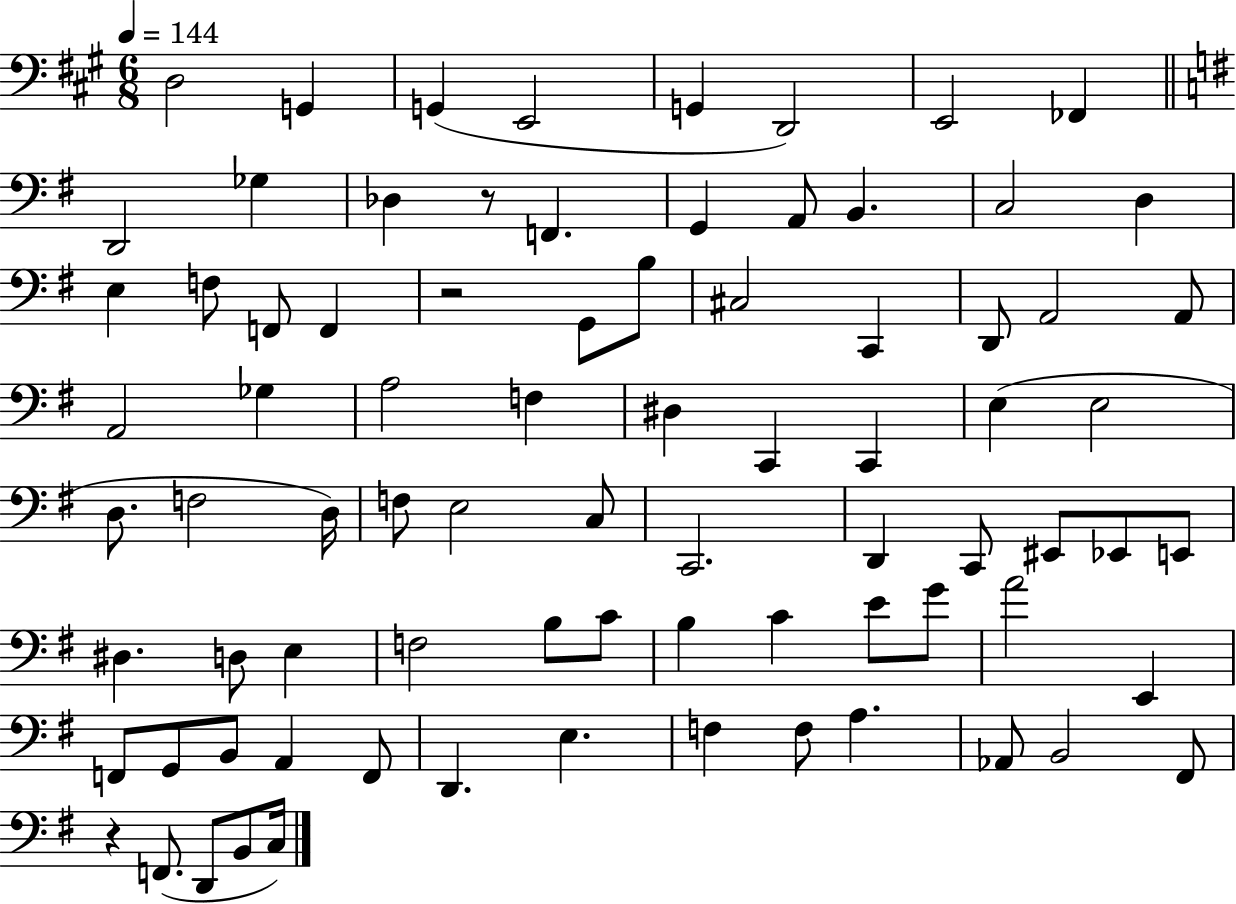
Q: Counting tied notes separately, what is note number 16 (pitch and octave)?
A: C3